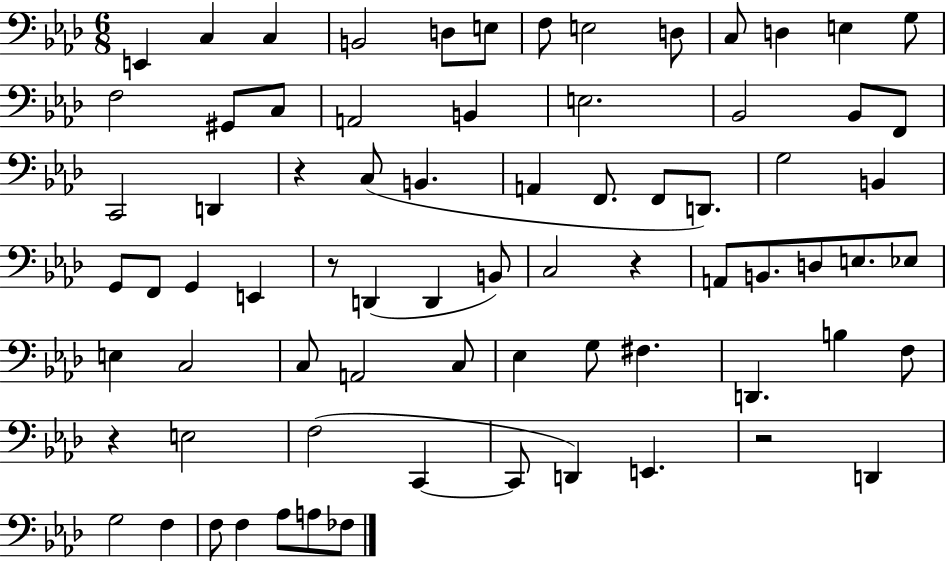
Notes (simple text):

E2/q C3/q C3/q B2/h D3/e E3/e F3/e E3/h D3/e C3/e D3/q E3/q G3/e F3/h G#2/e C3/e A2/h B2/q E3/h. Bb2/h Bb2/e F2/e C2/h D2/q R/q C3/e B2/q. A2/q F2/e. F2/e D2/e. G3/h B2/q G2/e F2/e G2/q E2/q R/e D2/q D2/q B2/e C3/h R/q A2/e B2/e. D3/e E3/e. Eb3/e E3/q C3/h C3/e A2/h C3/e Eb3/q G3/e F#3/q. D2/q. B3/q F3/e R/q E3/h F3/h C2/q C2/e D2/q E2/q. R/h D2/q G3/h F3/q F3/e F3/q Ab3/e A3/e Fb3/e